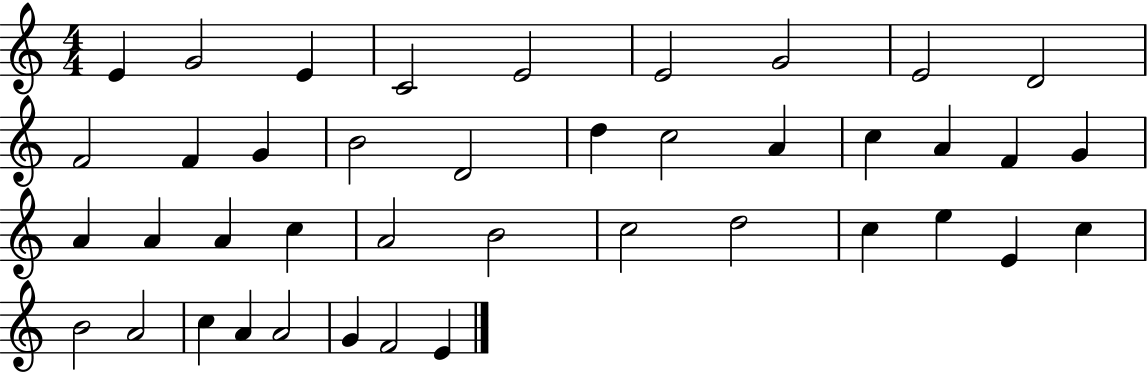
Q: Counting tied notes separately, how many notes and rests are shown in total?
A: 41